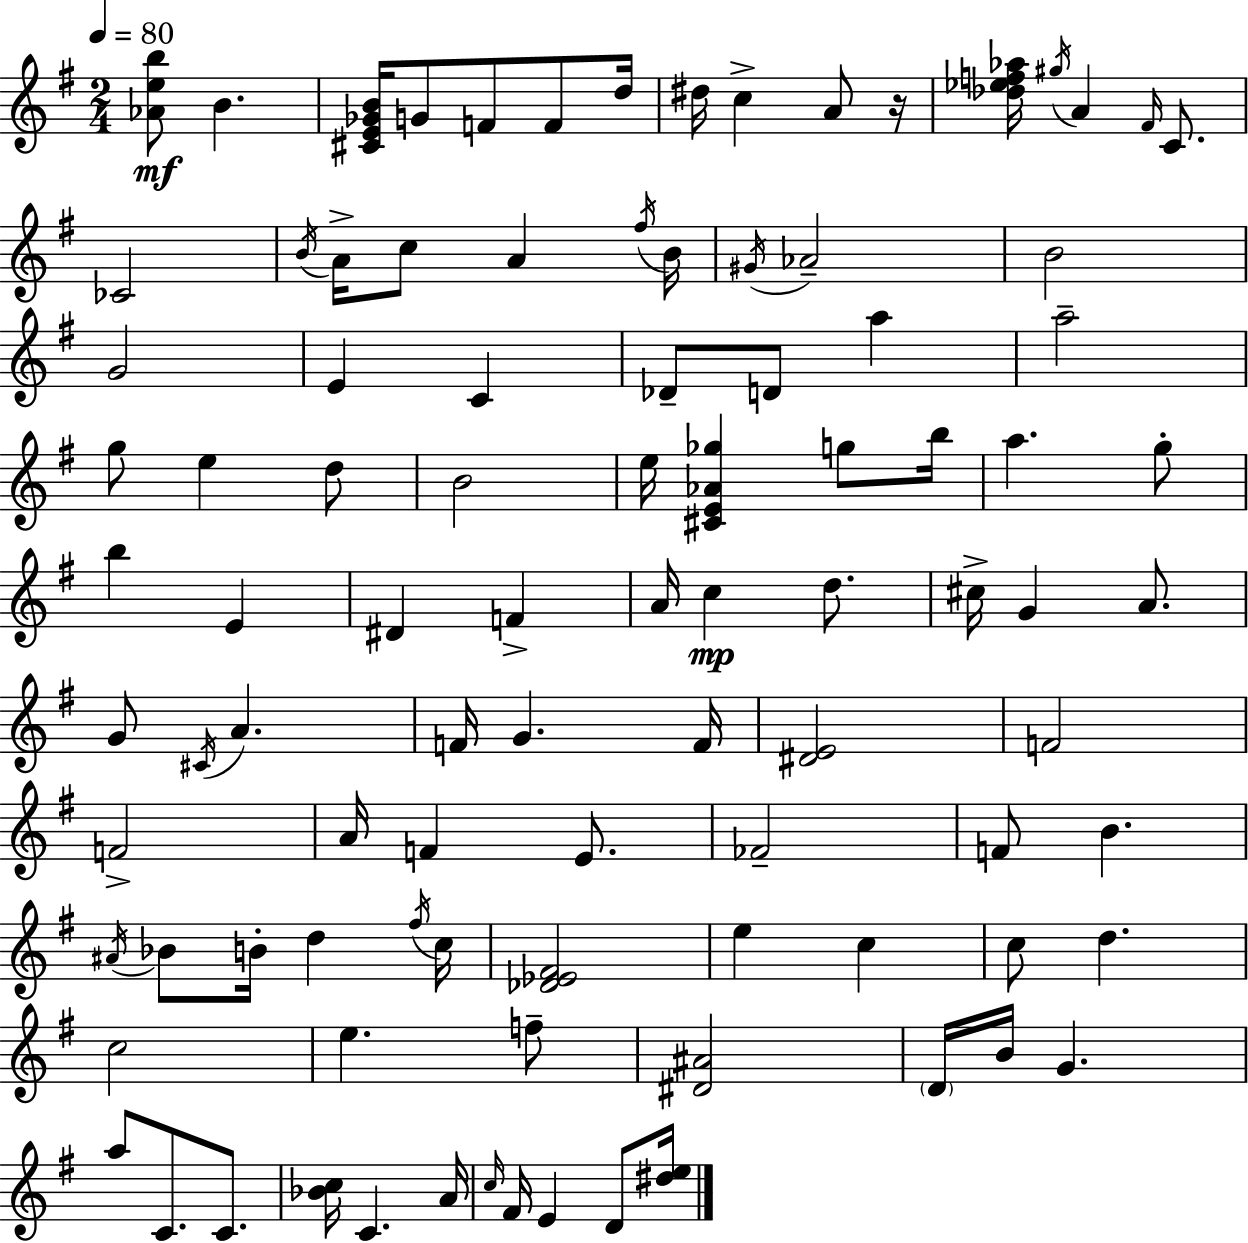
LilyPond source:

{
  \clef treble
  \numericTimeSignature
  \time 2/4
  \key e \minor
  \tempo 4 = 80
  <aes' e'' b''>8\mf b'4. | <cis' e' ges' b'>16 g'8 f'8 f'8 d''16 | dis''16 c''4-> a'8 r16 | <des'' ees'' f'' aes''>16 \acciaccatura { gis''16 } a'4 \grace { fis'16 } c'8. | \break ces'2 | \acciaccatura { b'16 } a'16-> c''8 a'4 \acciaccatura { fis''16 } b'16 | \acciaccatura { gis'16 } aes'2-- | b'2 | \break g'2 | e'4 c'4 | des'8-- d'8 a''4 | a''2-- | \break g''8 e''4 d''8 | b'2 | e''16 <cis' e' aes' ges''>4 g''8 b''16 | a''4. g''8-. | \break b''4 e'4 | dis'4 f'4-> | a'16 c''4\mp d''8. | cis''16-> g'4 a'8. | \break g'8 \acciaccatura { cis'16 } a'4. | f'16 g'4. f'16 | <dis' e'>2 | f'2 | \break f'2-> | a'16 f'4 e'8. | fes'2-- | f'8 b'4. | \break \acciaccatura { ais'16 } bes'8 b'16-. d''4 \acciaccatura { fis''16 } c''16 | <des' ees' fis'>2 | e''4 c''4 | c''8 d''4. | \break c''2 | e''4. f''8-- | <dis' ais'>2 | \parenthesize d'16 b'16 g'4. | \break a''8 c'8. c'8. | <bes' c''>16 c'4. a'16 | \grace { c''16 } fis'16 e'4 d'8 <dis'' e''>16 | \bar "|."
}